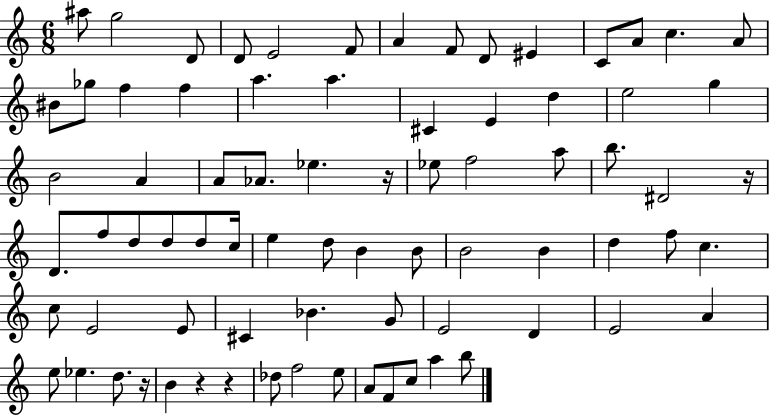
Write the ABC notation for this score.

X:1
T:
M:6/8
L:1/8
K:C
^a g4 D | D E4 F | A2 F D ^E2 | C A c3 A |
^B _g f2 f2 | a3 a3 | ^C2 E2 d2 | e4 g2 |
B4 A2 | A _A3/2 _e3 z/2 | _e f4 a | b3/2 ^D4 z/2 |
D3/2 f d d d c/2 | e2 d B2 B | B4 B2 | d2 f c3 |
c E4 E | ^C2 _B3 G | E4 D2 | E4 A2 |
e _e3 d3/2 z/2 | B2 z2 z2 | _d f4 e | A F c a2 b |]